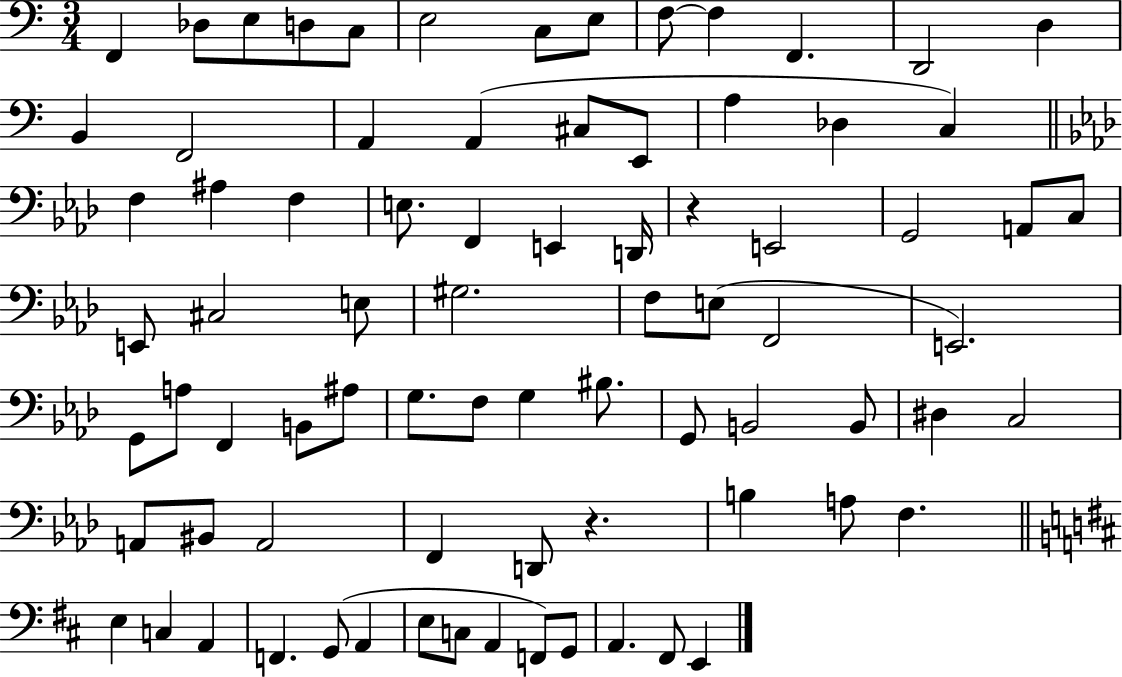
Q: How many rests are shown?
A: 2